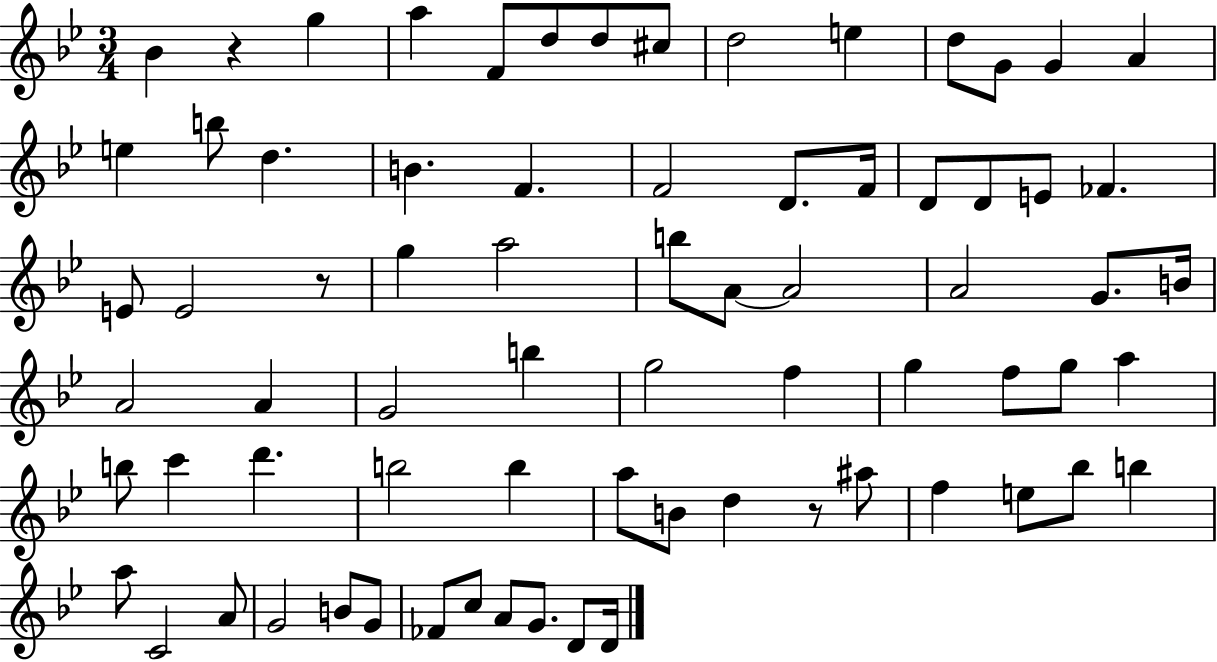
{
  \clef treble
  \numericTimeSignature
  \time 3/4
  \key bes \major
  bes'4 r4 g''4 | a''4 f'8 d''8 d''8 cis''8 | d''2 e''4 | d''8 g'8 g'4 a'4 | \break e''4 b''8 d''4. | b'4. f'4. | f'2 d'8. f'16 | d'8 d'8 e'8 fes'4. | \break e'8 e'2 r8 | g''4 a''2 | b''8 a'8~ a'2 | a'2 g'8. b'16 | \break a'2 a'4 | g'2 b''4 | g''2 f''4 | g''4 f''8 g''8 a''4 | \break b''8 c'''4 d'''4. | b''2 b''4 | a''8 b'8 d''4 r8 ais''8 | f''4 e''8 bes''8 b''4 | \break a''8 c'2 a'8 | g'2 b'8 g'8 | fes'8 c''8 a'8 g'8. d'8 d'16 | \bar "|."
}